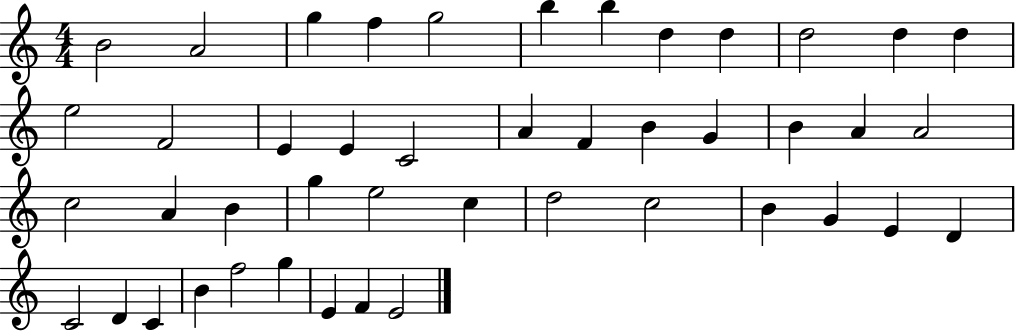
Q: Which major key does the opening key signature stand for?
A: C major